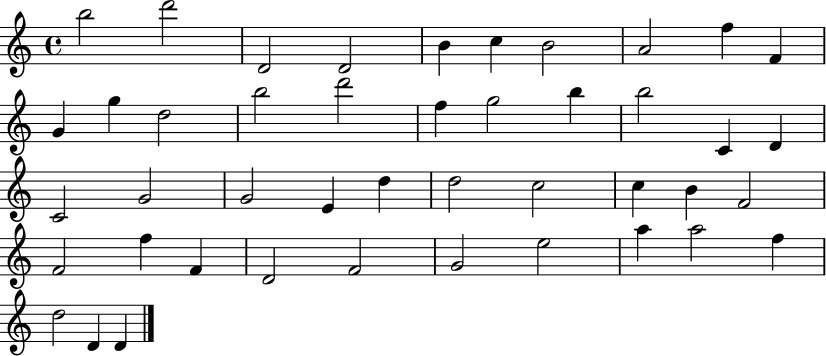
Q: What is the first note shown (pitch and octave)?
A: B5